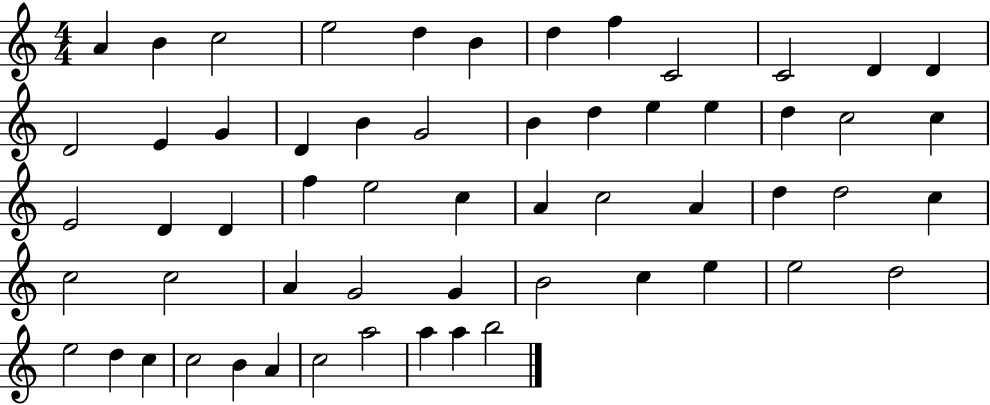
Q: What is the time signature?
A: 4/4